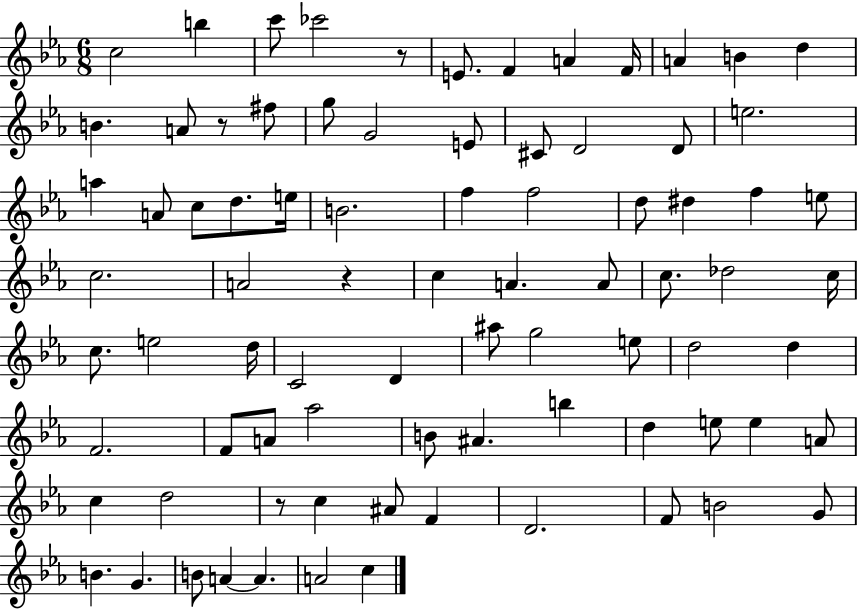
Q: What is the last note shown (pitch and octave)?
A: C5